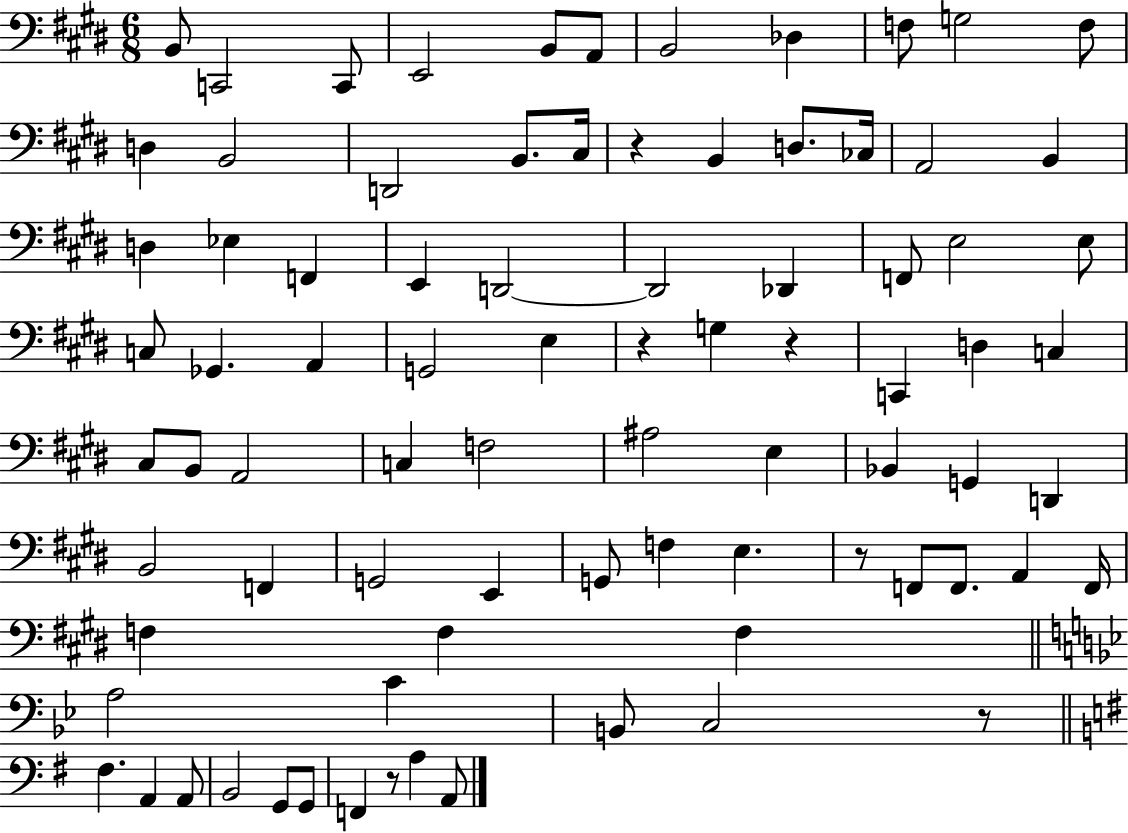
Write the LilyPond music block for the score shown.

{
  \clef bass
  \numericTimeSignature
  \time 6/8
  \key e \major
  b,8 c,2 c,8 | e,2 b,8 a,8 | b,2 des4 | f8 g2 f8 | \break d4 b,2 | d,2 b,8. cis16 | r4 b,4 d8. ces16 | a,2 b,4 | \break d4 ees4 f,4 | e,4 d,2~ | d,2 des,4 | f,8 e2 e8 | \break c8 ges,4. a,4 | g,2 e4 | r4 g4 r4 | c,4 d4 c4 | \break cis8 b,8 a,2 | c4 f2 | ais2 e4 | bes,4 g,4 d,4 | \break b,2 f,4 | g,2 e,4 | g,8 f4 e4. | r8 f,8 f,8. a,4 f,16 | \break f4 f4 f4 | \bar "||" \break \key g \minor a2 c'4 | b,8 c2 r8 | \bar "||" \break \key e \minor fis4. a,4 a,8 | b,2 g,8 g,8 | f,4 r8 a4 a,8 | \bar "|."
}